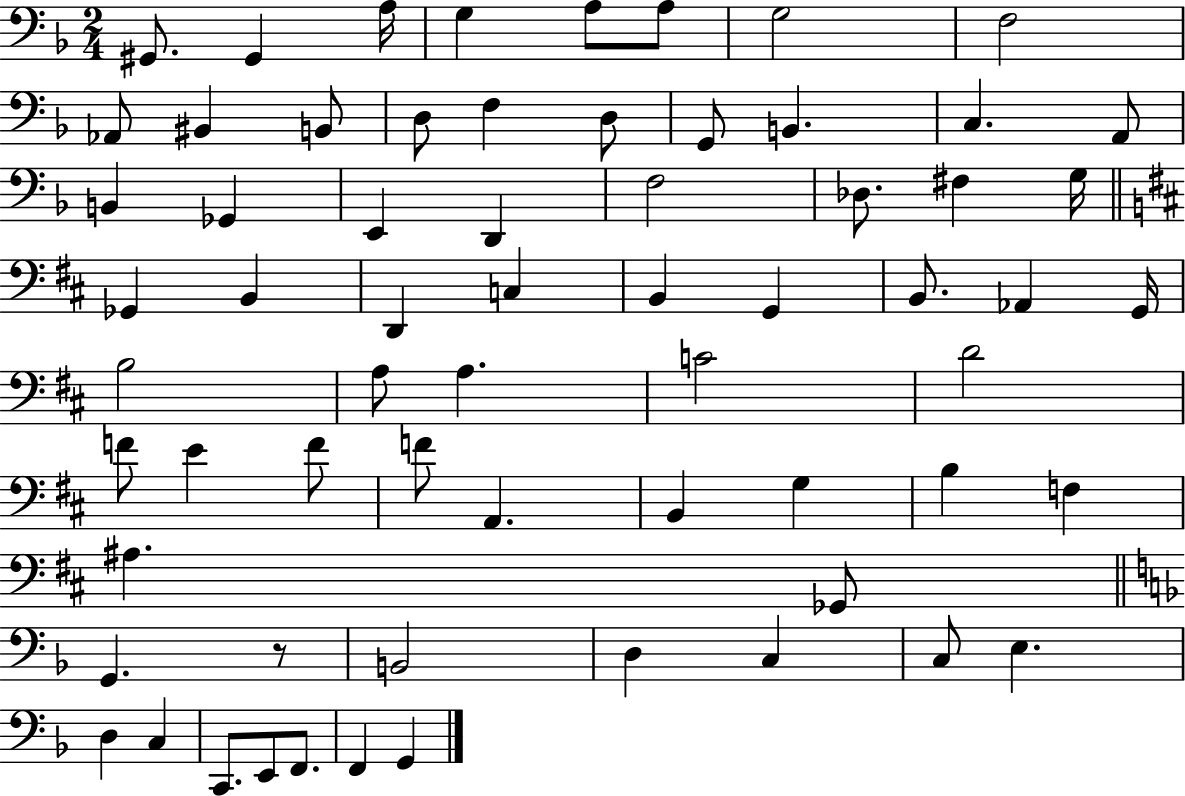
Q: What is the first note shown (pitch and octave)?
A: G#2